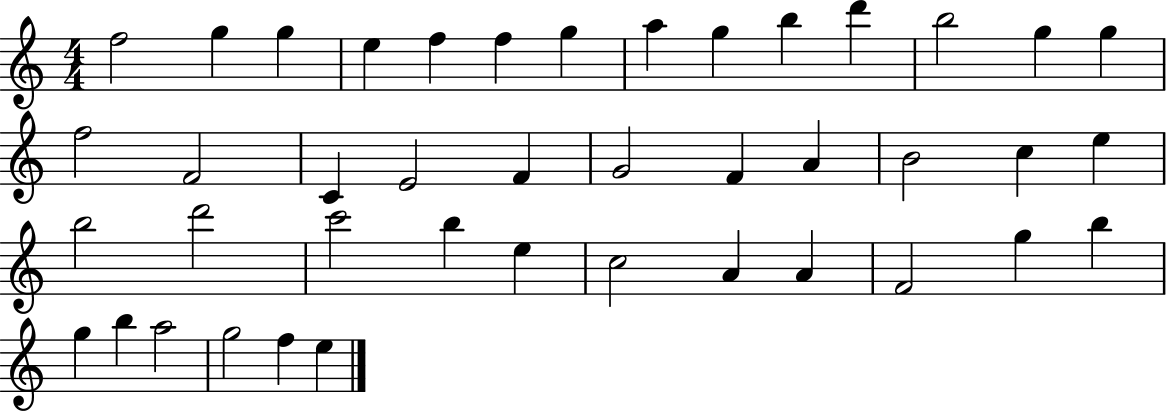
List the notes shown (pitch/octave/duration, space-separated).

F5/h G5/q G5/q E5/q F5/q F5/q G5/q A5/q G5/q B5/q D6/q B5/h G5/q G5/q F5/h F4/h C4/q E4/h F4/q G4/h F4/q A4/q B4/h C5/q E5/q B5/h D6/h C6/h B5/q E5/q C5/h A4/q A4/q F4/h G5/q B5/q G5/q B5/q A5/h G5/h F5/q E5/q